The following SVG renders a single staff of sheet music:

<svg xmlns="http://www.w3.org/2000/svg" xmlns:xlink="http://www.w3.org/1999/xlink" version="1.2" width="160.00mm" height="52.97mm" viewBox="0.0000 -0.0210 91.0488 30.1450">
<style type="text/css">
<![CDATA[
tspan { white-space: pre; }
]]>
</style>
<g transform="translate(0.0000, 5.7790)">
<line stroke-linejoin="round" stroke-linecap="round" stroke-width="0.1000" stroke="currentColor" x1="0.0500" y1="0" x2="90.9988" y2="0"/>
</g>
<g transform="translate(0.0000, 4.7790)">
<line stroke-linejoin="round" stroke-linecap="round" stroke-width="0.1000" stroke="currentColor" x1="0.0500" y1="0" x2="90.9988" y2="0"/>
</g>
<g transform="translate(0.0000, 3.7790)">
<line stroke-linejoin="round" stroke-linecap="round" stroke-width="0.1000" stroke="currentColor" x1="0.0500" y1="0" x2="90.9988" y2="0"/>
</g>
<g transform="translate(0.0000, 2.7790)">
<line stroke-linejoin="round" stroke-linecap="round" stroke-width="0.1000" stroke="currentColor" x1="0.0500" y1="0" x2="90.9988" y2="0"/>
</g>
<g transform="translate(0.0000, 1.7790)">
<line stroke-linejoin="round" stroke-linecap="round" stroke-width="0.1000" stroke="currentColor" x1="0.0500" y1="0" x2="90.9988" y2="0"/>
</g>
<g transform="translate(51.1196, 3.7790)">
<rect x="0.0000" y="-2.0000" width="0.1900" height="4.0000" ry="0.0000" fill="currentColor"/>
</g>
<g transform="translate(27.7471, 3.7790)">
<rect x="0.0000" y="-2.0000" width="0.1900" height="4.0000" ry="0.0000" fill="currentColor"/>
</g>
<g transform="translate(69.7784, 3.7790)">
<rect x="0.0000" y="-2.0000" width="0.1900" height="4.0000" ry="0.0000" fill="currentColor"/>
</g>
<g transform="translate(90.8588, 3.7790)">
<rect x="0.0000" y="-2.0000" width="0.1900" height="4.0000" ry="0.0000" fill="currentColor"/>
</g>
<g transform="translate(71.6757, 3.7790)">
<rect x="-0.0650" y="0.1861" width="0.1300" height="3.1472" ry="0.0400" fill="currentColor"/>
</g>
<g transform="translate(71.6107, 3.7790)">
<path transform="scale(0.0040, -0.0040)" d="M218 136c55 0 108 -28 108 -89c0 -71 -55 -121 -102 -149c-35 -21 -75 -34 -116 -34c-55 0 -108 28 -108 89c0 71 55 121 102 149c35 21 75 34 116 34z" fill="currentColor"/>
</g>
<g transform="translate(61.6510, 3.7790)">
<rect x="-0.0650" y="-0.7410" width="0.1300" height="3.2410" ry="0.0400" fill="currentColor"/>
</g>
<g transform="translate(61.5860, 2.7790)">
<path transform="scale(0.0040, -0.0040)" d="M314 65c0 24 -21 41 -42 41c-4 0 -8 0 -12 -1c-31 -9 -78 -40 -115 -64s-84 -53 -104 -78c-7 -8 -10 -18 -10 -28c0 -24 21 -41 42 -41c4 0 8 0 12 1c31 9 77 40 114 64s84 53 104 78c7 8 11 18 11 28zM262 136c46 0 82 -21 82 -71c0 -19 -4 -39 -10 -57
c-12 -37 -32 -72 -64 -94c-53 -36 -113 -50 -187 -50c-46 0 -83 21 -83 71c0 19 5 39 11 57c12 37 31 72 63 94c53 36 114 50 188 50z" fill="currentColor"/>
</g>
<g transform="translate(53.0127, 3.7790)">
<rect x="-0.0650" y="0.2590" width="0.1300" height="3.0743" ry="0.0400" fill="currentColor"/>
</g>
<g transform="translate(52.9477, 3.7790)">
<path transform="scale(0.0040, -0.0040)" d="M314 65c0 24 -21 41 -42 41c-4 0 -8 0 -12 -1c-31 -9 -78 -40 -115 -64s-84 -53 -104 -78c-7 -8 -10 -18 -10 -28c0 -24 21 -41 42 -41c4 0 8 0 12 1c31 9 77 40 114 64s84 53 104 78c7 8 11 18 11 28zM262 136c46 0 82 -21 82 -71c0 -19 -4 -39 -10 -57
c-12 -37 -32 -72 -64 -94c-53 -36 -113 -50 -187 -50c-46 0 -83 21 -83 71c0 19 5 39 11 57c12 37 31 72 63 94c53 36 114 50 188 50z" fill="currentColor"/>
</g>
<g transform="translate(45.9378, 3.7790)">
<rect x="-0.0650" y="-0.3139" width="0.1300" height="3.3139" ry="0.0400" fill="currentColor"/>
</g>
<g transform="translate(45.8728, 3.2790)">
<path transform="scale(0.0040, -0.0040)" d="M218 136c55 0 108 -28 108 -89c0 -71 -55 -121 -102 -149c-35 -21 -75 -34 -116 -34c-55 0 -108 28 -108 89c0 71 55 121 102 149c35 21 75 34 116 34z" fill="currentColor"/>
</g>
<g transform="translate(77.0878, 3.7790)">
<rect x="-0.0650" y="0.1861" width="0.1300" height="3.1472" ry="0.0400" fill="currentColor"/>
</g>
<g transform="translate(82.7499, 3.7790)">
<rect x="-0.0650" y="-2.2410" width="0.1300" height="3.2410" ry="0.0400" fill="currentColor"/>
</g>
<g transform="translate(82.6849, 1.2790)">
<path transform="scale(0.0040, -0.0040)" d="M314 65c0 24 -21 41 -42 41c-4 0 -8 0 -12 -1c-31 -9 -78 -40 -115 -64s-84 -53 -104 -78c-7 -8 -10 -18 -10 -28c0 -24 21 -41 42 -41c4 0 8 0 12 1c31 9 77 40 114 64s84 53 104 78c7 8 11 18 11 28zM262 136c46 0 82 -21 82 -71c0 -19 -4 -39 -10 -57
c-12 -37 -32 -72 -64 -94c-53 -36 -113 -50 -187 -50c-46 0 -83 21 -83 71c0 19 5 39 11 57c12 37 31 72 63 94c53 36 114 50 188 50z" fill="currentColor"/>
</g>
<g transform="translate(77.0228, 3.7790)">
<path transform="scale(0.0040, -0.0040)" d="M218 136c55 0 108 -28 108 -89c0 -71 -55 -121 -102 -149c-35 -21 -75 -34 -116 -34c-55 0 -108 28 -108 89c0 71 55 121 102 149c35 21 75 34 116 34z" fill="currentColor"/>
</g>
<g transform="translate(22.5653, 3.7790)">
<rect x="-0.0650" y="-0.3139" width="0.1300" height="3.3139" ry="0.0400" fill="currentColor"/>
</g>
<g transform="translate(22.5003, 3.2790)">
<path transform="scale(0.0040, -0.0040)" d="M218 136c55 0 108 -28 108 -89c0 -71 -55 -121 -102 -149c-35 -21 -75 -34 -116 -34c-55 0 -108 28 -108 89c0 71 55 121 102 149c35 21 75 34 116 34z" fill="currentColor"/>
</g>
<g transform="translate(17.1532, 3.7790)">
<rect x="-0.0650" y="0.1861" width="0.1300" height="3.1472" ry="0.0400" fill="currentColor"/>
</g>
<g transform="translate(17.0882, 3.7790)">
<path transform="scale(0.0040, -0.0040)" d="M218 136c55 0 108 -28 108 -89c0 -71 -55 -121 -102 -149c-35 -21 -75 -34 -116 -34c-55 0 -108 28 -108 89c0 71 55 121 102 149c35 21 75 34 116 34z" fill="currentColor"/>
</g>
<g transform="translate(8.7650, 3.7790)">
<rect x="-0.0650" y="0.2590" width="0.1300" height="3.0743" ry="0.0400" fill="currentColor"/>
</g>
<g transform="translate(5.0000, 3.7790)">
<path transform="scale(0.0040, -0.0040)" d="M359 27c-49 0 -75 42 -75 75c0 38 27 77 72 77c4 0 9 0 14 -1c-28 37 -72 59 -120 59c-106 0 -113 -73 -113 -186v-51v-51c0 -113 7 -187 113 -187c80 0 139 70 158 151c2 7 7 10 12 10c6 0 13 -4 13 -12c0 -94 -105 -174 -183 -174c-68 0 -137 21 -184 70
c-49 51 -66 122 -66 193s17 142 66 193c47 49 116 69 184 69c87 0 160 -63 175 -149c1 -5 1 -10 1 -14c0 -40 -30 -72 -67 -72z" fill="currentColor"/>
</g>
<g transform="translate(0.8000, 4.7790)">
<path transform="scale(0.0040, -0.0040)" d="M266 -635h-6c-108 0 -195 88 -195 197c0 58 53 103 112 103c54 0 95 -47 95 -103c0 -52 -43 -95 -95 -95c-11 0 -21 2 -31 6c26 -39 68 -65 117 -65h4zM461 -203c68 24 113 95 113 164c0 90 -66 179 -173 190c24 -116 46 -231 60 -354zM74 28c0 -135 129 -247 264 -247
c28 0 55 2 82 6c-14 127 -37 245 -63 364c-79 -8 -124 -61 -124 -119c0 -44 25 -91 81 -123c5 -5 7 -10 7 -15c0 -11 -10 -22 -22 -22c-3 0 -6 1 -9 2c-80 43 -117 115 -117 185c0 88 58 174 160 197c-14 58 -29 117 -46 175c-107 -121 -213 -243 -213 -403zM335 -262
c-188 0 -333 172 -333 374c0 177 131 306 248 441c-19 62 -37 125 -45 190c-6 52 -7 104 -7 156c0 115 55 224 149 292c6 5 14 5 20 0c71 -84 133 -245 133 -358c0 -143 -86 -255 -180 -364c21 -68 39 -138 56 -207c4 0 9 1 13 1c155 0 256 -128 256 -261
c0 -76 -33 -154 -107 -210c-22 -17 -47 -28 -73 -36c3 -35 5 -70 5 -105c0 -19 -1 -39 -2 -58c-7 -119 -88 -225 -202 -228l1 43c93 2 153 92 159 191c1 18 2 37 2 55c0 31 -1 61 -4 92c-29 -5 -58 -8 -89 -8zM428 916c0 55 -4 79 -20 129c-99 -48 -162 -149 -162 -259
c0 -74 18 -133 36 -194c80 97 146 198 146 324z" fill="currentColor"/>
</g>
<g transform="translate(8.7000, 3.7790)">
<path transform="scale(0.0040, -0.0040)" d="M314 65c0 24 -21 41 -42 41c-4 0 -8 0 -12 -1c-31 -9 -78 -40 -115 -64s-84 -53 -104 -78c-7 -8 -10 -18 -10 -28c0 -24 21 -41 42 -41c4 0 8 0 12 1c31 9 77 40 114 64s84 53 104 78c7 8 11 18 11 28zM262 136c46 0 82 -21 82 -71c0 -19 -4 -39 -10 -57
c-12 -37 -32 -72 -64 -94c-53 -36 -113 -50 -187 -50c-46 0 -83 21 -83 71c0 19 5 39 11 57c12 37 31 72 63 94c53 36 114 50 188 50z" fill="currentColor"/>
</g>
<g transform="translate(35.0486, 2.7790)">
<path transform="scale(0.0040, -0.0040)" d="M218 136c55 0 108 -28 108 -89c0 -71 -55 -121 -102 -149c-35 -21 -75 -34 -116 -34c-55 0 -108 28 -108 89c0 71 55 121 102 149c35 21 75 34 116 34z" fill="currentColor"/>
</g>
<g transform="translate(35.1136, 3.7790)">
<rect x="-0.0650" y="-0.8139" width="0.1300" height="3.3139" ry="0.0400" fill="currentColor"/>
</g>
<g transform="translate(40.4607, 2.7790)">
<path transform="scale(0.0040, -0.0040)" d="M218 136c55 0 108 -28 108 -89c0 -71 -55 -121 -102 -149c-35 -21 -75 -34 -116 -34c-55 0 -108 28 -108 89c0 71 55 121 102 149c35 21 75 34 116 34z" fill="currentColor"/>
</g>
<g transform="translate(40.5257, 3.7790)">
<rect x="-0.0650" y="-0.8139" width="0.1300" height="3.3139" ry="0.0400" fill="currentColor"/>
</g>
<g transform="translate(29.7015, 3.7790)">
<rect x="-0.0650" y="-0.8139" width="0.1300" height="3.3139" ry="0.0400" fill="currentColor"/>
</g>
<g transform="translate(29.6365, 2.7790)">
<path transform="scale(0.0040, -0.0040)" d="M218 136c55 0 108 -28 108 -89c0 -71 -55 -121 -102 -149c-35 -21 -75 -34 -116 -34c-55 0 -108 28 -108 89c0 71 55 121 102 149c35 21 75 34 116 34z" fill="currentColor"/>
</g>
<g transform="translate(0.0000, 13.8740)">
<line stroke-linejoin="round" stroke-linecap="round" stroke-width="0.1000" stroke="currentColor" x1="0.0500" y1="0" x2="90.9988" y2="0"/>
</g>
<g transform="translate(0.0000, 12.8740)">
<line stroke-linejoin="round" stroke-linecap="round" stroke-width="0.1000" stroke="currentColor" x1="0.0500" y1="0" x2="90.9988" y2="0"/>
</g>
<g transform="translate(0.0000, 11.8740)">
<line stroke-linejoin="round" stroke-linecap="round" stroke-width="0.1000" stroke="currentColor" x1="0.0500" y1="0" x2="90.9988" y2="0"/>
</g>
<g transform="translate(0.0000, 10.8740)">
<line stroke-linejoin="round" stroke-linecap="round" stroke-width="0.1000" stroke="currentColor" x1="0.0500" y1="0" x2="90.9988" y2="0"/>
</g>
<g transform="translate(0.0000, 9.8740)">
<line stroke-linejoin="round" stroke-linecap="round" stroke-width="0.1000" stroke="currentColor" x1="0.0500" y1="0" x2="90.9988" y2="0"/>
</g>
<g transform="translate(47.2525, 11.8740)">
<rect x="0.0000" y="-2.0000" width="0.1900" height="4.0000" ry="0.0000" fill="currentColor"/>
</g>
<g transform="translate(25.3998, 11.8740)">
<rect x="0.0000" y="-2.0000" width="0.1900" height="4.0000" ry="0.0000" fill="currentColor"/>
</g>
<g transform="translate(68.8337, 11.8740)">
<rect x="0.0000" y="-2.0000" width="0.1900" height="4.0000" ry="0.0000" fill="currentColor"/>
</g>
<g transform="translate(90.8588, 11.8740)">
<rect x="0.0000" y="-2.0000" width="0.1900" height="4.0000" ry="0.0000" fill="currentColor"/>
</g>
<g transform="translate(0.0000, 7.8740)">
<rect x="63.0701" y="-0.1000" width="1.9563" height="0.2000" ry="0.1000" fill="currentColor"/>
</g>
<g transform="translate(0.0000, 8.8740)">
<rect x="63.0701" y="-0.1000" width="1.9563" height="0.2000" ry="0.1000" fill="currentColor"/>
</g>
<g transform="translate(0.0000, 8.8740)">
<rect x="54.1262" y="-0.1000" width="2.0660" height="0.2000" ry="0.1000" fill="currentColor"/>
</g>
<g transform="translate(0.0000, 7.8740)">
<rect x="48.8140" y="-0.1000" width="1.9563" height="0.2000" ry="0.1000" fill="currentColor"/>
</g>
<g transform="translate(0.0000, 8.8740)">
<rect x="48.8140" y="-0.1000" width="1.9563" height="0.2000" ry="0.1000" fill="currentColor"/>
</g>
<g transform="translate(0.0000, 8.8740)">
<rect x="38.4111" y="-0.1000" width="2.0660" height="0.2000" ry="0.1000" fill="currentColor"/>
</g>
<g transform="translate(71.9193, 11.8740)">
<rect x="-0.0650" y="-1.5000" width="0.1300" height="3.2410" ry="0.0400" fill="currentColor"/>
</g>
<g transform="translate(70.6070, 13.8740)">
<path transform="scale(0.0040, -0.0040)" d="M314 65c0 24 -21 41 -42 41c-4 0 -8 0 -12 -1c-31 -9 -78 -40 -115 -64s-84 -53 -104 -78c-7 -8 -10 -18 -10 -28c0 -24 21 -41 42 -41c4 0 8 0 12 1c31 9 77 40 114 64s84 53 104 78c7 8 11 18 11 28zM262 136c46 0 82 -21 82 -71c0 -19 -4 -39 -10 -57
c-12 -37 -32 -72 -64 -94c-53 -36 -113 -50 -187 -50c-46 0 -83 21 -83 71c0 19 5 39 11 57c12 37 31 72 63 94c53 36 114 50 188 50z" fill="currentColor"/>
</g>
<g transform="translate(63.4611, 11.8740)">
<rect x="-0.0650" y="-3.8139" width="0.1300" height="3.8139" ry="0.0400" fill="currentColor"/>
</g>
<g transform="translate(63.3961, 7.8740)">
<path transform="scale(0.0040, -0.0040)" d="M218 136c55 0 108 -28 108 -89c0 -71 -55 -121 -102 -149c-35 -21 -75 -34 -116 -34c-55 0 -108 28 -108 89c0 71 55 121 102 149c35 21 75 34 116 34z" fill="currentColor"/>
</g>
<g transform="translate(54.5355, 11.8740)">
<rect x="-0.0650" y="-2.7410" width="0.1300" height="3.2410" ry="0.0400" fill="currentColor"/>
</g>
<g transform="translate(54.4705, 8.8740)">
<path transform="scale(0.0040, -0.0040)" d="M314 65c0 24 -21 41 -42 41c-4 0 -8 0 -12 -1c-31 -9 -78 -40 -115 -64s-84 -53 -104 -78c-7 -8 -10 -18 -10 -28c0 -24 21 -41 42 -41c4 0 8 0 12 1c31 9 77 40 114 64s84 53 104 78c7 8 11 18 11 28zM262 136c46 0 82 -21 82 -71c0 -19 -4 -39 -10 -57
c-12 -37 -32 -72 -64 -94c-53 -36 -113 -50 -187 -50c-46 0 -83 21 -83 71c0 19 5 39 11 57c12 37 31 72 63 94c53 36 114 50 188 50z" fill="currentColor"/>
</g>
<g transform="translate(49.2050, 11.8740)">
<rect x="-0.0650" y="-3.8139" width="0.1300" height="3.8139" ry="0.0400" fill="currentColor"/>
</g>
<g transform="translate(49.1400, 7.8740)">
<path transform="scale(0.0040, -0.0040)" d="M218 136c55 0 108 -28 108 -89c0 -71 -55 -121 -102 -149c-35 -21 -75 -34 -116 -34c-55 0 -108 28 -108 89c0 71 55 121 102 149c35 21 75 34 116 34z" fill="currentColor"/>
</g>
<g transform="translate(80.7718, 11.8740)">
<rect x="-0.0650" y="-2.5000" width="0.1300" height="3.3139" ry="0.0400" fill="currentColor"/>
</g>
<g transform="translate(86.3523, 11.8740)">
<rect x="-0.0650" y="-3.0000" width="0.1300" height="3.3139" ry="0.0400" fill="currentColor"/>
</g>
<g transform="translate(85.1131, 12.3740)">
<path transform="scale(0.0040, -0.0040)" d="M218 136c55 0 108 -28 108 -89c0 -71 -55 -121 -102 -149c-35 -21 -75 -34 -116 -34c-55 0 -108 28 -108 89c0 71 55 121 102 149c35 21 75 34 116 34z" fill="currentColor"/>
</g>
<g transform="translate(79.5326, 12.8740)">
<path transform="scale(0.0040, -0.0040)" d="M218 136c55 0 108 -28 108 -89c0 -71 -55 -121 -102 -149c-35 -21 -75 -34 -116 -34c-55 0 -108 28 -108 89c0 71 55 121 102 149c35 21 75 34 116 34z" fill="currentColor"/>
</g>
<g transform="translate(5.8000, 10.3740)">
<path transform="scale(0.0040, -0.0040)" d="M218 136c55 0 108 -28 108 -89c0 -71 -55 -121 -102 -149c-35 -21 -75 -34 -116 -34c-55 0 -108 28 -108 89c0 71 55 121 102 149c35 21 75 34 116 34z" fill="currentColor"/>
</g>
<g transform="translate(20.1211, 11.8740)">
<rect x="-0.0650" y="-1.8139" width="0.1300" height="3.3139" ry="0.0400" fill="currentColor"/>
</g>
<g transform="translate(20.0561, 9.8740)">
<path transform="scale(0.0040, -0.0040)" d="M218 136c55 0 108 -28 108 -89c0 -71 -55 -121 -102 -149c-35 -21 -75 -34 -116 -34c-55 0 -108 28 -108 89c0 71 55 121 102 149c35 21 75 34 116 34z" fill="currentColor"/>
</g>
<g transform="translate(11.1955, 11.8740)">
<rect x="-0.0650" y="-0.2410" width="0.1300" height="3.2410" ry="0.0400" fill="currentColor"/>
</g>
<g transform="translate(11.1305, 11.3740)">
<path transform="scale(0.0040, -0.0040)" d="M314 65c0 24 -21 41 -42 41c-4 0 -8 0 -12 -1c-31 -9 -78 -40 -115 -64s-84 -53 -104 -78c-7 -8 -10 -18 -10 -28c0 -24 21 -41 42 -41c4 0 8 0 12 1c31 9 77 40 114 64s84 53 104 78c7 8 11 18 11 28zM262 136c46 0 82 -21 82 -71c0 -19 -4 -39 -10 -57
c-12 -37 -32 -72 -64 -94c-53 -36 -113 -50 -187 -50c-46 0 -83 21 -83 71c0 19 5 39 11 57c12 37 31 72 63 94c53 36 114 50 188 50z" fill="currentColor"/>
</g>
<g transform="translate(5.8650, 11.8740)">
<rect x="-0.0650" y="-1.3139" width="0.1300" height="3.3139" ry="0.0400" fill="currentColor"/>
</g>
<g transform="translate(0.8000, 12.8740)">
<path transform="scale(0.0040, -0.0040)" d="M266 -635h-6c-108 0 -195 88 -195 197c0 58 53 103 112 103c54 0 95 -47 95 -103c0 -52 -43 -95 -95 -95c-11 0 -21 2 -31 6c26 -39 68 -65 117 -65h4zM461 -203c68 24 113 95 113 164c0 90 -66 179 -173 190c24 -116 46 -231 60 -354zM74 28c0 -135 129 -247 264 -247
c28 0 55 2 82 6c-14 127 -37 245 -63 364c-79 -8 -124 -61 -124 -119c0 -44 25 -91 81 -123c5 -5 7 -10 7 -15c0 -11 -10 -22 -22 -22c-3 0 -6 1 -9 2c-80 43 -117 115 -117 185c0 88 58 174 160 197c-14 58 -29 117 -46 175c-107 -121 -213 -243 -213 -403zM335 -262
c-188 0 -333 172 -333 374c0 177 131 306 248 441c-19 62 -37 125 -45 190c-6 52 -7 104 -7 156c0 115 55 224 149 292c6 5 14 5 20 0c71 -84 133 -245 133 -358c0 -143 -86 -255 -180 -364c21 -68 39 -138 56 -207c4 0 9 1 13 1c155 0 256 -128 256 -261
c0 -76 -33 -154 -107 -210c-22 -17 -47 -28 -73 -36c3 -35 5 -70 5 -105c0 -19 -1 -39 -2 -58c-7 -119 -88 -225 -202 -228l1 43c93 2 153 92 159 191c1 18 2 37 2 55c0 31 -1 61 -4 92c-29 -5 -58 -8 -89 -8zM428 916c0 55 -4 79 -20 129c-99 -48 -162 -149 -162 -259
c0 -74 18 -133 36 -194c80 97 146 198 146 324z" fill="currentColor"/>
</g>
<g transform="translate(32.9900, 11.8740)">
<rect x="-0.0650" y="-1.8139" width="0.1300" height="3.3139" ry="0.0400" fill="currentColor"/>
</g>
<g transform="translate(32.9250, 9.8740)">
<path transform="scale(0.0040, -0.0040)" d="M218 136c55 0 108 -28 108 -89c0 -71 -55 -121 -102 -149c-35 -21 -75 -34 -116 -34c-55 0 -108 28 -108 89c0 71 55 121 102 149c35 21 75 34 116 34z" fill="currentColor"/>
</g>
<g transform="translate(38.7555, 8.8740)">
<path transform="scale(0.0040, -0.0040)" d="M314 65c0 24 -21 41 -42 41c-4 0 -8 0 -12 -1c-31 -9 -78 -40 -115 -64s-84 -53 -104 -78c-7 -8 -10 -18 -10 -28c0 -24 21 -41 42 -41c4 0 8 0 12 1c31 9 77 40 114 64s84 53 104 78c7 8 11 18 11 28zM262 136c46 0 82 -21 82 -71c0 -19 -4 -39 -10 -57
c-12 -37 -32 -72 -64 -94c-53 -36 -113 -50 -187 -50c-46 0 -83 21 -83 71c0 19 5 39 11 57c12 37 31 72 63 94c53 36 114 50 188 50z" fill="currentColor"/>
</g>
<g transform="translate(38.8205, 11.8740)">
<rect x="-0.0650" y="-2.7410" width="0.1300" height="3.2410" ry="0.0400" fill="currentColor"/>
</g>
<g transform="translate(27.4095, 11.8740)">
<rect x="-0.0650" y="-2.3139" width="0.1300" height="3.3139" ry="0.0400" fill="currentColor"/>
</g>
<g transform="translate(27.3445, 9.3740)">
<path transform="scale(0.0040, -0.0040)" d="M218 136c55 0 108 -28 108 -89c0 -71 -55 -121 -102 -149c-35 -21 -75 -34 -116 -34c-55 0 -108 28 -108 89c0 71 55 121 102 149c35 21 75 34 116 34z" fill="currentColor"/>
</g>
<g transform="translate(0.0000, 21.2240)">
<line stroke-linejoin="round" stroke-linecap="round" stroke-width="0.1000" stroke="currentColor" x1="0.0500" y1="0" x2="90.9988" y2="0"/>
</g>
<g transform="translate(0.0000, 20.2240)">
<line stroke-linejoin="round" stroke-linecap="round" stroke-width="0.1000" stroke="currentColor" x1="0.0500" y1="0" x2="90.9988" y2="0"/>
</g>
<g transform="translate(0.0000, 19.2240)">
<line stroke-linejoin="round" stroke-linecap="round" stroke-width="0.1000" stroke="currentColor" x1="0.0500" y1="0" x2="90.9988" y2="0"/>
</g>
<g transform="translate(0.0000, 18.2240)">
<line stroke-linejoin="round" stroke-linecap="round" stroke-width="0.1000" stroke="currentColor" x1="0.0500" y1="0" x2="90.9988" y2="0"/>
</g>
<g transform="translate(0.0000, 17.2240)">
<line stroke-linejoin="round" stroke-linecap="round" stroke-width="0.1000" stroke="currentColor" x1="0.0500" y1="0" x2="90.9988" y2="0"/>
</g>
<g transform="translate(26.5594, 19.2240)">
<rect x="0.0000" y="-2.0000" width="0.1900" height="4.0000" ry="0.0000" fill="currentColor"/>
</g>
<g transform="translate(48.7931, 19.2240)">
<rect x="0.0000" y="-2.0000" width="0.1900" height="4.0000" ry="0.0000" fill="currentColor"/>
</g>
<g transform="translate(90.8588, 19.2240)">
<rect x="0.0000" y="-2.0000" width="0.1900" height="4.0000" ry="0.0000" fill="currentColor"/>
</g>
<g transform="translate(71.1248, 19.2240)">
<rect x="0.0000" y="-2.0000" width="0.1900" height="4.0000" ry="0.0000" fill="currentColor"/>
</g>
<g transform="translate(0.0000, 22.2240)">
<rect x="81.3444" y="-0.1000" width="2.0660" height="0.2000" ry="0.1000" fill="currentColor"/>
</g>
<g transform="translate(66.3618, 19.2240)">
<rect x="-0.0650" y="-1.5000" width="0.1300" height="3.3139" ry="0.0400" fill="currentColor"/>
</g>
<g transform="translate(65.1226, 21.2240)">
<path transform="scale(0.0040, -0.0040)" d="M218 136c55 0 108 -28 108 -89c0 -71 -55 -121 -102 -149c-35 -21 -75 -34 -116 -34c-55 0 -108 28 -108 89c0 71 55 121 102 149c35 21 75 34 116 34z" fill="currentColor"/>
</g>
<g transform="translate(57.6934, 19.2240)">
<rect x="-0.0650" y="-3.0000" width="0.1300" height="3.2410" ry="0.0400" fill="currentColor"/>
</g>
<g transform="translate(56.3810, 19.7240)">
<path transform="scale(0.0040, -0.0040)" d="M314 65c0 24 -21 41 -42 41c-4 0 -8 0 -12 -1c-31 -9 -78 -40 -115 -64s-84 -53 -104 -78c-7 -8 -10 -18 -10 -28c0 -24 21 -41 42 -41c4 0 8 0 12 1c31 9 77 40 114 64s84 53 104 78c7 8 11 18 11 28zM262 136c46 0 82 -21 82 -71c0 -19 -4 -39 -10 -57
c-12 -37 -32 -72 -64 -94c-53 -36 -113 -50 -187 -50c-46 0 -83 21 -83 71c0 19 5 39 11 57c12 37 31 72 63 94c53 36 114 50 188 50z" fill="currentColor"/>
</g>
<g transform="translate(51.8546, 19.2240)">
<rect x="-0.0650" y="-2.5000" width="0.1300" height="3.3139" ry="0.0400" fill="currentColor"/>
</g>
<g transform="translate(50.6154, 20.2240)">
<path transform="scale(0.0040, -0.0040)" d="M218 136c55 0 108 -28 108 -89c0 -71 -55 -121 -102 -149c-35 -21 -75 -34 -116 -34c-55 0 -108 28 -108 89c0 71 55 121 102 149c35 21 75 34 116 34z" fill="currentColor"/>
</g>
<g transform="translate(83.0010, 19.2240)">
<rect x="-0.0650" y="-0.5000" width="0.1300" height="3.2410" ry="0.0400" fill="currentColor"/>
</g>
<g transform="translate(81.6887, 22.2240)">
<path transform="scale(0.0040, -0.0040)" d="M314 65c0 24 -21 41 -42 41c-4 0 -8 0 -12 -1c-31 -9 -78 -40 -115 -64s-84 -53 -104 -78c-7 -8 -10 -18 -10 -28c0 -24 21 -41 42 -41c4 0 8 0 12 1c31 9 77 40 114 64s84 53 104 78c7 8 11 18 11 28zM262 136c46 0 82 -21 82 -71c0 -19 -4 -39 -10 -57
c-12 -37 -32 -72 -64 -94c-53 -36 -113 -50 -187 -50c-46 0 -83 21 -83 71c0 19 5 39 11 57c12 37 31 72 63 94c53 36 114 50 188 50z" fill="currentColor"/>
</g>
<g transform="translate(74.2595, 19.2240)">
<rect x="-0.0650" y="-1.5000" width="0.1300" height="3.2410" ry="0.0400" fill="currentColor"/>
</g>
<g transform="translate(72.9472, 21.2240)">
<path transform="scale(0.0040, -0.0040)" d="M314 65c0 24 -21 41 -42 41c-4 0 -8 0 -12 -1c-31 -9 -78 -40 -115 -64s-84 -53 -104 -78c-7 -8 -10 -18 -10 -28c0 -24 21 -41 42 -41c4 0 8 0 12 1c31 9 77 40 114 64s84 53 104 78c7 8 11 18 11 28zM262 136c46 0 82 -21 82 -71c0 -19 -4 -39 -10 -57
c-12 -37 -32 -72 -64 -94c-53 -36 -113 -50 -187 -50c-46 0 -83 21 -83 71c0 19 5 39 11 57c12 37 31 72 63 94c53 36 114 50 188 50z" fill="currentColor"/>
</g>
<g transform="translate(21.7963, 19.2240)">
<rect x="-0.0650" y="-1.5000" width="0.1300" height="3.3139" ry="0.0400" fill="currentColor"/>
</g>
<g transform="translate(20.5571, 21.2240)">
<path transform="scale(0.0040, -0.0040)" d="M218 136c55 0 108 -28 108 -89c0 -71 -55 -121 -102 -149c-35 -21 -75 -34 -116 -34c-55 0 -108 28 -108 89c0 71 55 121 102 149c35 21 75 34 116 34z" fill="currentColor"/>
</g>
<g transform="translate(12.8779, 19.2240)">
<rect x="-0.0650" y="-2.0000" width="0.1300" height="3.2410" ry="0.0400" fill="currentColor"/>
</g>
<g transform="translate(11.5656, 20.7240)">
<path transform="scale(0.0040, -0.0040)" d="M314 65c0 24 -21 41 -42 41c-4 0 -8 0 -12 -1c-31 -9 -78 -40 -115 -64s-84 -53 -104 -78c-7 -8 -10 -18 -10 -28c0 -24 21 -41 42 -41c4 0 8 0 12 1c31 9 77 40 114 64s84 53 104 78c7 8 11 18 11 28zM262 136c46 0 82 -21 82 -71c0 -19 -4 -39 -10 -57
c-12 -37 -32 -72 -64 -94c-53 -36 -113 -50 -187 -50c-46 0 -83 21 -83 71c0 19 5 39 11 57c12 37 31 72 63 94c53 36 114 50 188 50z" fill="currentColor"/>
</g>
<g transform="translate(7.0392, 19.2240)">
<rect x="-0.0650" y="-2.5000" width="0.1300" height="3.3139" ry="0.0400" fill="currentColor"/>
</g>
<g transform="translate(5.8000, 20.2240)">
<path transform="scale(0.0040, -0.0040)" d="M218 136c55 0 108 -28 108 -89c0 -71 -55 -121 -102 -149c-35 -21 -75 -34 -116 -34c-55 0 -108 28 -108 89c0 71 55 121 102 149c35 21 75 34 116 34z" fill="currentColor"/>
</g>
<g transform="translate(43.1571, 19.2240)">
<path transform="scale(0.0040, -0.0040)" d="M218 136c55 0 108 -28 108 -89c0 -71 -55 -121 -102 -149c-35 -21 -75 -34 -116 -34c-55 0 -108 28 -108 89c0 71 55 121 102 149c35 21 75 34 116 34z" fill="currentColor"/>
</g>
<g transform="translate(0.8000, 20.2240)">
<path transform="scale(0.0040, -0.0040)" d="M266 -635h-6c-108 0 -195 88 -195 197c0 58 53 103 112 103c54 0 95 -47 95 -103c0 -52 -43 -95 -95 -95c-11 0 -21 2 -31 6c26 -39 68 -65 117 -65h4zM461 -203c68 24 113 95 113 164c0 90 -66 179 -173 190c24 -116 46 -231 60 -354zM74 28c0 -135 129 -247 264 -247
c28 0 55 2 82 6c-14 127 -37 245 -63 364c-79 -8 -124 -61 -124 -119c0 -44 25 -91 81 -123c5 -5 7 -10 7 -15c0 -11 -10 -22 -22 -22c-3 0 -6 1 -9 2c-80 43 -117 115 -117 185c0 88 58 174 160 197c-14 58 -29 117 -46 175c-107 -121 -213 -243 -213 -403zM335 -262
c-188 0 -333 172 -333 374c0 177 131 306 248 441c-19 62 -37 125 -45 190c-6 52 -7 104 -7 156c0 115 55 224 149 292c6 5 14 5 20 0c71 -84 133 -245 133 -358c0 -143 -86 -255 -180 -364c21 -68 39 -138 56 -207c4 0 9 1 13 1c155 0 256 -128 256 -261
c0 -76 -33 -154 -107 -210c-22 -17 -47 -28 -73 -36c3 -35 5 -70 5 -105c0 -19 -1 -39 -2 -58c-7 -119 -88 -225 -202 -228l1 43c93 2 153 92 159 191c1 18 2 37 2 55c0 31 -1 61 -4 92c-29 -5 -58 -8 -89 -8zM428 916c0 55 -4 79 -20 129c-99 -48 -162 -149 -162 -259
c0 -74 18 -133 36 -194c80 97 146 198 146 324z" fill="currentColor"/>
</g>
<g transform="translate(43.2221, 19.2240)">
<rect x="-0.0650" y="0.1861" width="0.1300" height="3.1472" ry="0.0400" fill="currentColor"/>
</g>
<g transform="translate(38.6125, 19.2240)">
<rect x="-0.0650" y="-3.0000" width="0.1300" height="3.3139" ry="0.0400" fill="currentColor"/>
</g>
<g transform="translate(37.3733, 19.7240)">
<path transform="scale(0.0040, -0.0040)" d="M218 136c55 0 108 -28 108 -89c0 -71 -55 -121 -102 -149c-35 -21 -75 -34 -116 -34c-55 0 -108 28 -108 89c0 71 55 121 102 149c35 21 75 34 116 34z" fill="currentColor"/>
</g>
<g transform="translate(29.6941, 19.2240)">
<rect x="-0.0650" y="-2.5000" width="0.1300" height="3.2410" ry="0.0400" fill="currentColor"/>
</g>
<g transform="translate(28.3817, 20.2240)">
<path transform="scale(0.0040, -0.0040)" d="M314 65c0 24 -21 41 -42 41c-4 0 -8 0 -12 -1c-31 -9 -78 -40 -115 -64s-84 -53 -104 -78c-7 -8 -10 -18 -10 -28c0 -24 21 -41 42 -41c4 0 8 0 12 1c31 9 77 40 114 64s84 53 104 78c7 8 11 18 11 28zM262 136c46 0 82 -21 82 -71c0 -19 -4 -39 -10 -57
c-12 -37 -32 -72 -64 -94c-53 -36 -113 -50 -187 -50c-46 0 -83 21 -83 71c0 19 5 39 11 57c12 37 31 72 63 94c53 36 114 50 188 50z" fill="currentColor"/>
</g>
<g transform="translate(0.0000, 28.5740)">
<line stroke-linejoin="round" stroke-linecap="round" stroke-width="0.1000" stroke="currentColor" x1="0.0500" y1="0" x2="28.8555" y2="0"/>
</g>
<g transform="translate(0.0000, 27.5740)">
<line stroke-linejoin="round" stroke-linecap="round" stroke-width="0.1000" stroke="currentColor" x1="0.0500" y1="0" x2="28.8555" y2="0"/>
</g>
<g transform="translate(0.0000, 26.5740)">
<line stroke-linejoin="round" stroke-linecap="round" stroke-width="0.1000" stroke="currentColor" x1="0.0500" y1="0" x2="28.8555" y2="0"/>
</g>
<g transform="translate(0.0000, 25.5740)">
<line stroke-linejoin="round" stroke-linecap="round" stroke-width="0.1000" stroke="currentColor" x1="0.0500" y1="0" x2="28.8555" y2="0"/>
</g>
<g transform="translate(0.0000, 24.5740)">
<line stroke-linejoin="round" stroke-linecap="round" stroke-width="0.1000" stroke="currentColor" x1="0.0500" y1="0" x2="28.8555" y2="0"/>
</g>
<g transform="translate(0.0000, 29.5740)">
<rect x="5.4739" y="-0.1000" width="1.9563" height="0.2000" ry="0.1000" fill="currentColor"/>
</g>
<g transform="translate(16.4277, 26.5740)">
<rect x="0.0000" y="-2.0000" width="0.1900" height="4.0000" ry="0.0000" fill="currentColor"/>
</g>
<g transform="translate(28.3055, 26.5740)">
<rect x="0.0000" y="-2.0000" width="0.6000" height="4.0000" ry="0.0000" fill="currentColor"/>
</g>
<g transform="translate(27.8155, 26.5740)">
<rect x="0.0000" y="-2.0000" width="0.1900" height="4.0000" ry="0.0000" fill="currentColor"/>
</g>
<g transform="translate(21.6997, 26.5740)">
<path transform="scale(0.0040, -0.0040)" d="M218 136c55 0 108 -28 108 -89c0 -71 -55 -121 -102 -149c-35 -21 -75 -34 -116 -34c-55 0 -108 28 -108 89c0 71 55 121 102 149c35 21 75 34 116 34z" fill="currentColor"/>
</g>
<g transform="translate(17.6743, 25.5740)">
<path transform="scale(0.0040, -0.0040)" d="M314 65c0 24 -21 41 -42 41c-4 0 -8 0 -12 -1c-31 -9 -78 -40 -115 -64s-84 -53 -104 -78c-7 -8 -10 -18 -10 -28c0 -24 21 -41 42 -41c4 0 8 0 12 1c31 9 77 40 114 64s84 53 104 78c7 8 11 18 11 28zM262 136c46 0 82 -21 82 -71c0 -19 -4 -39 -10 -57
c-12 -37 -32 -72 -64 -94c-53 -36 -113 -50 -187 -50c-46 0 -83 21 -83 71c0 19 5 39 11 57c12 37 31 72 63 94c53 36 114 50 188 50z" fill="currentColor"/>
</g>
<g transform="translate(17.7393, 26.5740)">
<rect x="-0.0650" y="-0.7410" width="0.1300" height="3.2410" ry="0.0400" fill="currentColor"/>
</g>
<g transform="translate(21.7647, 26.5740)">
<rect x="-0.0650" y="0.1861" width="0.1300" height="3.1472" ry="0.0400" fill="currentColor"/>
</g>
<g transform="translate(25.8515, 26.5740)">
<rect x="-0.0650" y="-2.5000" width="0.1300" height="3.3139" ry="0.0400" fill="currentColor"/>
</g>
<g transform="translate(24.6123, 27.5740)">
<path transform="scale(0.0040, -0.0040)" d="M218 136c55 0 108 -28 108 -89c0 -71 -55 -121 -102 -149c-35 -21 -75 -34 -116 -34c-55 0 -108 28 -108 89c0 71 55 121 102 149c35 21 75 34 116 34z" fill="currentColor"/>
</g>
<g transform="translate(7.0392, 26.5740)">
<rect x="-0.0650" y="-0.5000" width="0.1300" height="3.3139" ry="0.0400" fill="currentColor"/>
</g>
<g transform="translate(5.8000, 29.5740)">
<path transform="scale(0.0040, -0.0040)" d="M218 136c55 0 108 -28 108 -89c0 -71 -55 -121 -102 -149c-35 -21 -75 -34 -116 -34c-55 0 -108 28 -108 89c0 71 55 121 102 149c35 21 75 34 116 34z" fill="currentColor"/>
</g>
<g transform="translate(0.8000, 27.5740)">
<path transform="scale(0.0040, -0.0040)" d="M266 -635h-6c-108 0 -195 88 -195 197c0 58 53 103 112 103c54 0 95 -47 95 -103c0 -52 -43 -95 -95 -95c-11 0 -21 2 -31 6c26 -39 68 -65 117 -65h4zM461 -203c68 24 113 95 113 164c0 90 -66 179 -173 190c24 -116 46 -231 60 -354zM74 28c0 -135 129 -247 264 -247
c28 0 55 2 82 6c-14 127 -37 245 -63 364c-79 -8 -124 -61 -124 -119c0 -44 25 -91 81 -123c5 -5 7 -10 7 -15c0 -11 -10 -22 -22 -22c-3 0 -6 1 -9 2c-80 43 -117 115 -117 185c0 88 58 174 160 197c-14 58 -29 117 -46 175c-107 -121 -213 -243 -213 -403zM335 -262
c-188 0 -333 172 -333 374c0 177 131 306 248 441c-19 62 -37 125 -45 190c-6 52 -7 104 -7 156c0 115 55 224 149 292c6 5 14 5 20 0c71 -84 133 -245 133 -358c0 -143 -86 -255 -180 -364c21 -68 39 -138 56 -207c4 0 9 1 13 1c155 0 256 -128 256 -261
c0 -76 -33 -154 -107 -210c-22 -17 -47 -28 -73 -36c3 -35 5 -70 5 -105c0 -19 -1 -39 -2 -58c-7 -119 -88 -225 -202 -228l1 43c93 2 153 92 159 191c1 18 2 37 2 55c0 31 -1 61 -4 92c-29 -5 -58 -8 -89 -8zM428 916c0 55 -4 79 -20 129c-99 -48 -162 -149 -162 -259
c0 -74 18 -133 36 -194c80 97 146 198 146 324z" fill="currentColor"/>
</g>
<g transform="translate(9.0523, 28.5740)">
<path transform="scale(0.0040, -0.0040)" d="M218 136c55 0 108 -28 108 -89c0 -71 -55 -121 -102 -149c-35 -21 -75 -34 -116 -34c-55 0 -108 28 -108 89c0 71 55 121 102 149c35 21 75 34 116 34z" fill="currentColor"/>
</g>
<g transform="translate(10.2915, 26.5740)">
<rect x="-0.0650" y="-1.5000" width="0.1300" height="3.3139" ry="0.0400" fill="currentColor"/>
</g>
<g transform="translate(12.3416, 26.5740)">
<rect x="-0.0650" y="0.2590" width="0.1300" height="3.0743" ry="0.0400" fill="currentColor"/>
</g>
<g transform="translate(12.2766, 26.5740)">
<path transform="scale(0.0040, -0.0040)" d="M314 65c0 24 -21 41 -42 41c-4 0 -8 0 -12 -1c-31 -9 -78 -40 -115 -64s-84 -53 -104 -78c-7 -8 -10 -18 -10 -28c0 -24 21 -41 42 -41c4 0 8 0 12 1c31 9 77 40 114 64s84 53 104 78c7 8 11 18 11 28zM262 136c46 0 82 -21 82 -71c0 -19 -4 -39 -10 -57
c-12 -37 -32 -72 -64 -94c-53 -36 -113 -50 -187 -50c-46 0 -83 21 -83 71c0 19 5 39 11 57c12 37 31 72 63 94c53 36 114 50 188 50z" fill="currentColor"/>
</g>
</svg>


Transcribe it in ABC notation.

X:1
T:
M:C
L:1/8
K:C
B4 B2 c2 | d2 d2 d2 c2 | B4 d4 | B2 B2 g4 |
e2 c4 f2 | g2 f2 a4 | c'2 a4 c'2 | E4 G2 A2 |
G2 F4 E2 | G4 A2 B2 | G2 A4 E2 | E4 C4 |
C2 E2 B4 | d4 B2 G2 |]